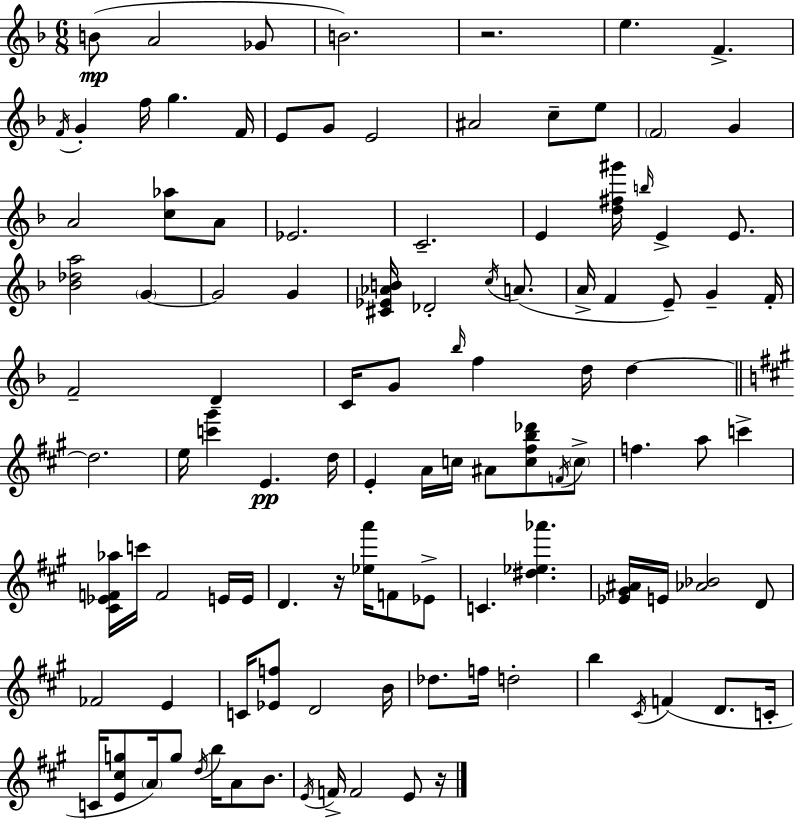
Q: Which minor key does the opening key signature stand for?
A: D minor